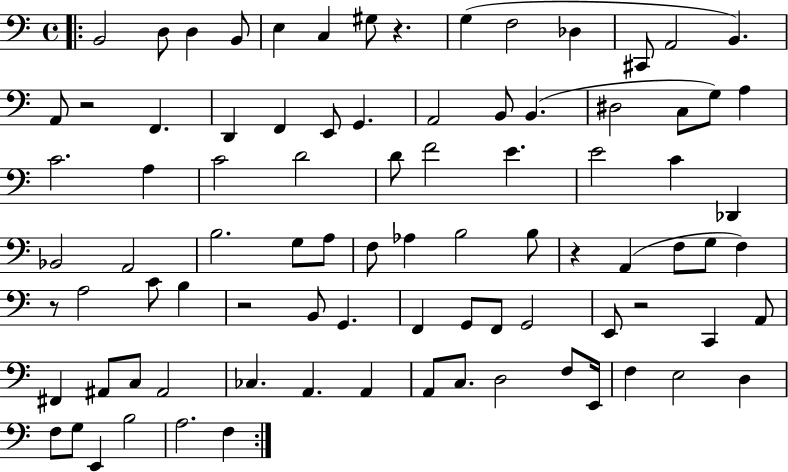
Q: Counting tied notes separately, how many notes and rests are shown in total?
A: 88